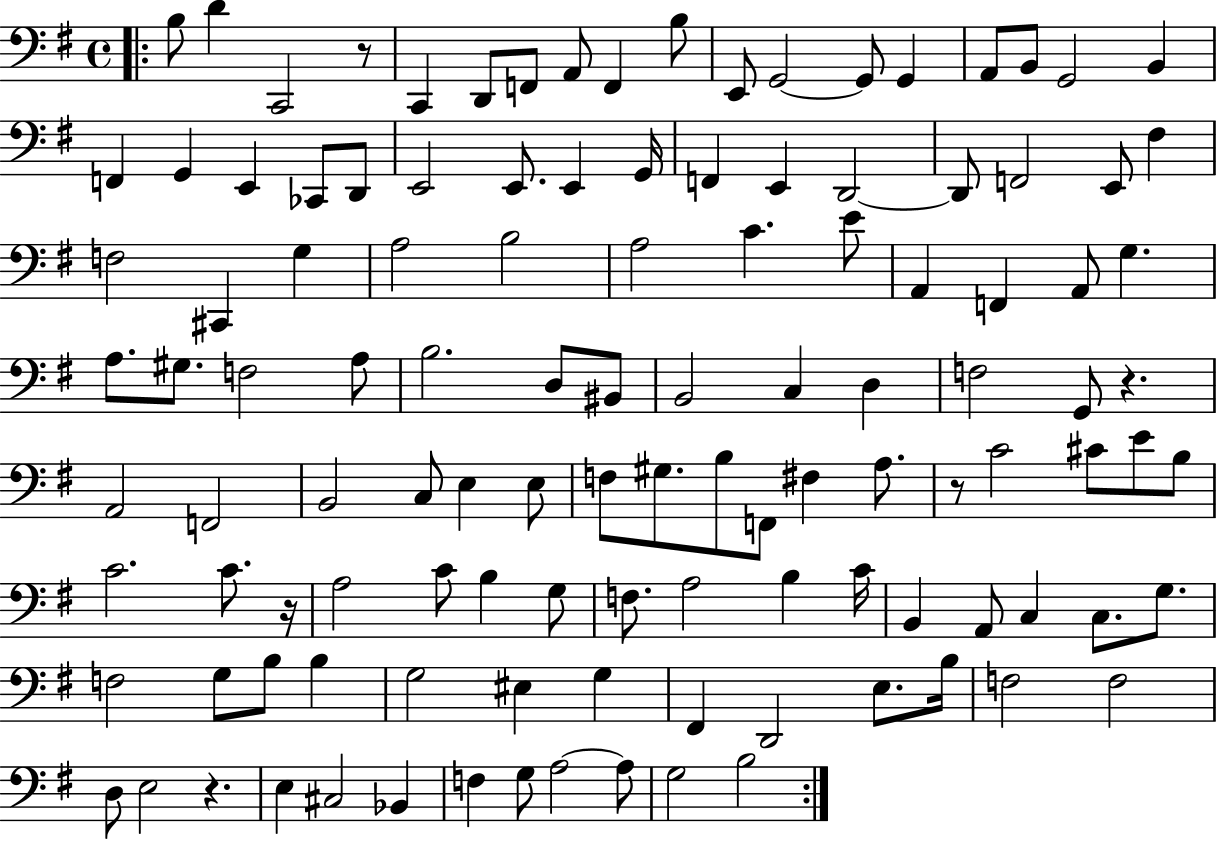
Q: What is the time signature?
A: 4/4